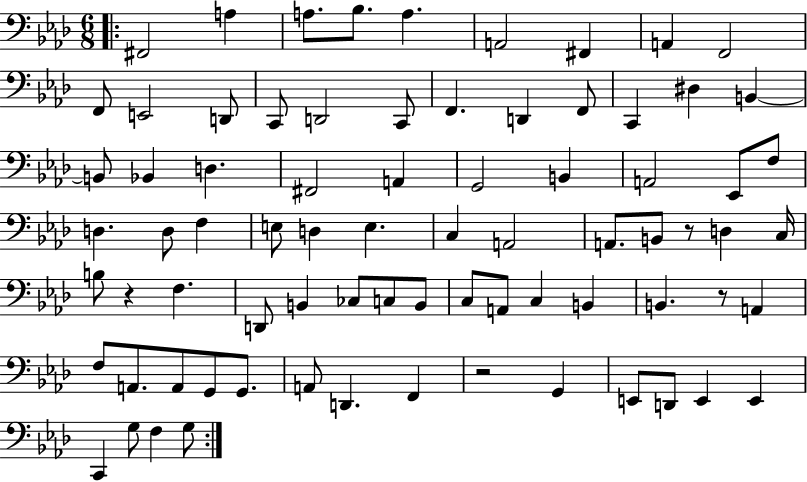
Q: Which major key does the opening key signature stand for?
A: Ab major